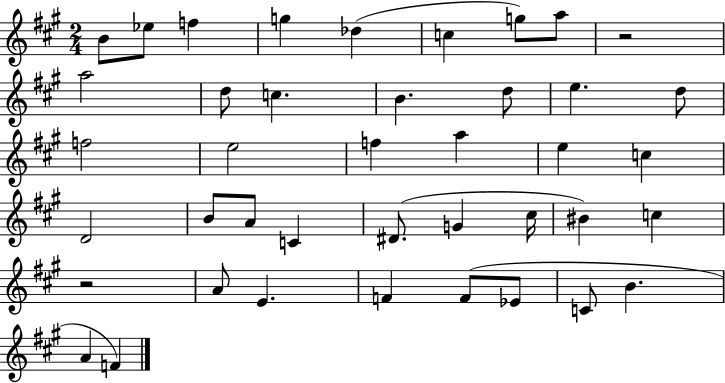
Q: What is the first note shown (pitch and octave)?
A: B4